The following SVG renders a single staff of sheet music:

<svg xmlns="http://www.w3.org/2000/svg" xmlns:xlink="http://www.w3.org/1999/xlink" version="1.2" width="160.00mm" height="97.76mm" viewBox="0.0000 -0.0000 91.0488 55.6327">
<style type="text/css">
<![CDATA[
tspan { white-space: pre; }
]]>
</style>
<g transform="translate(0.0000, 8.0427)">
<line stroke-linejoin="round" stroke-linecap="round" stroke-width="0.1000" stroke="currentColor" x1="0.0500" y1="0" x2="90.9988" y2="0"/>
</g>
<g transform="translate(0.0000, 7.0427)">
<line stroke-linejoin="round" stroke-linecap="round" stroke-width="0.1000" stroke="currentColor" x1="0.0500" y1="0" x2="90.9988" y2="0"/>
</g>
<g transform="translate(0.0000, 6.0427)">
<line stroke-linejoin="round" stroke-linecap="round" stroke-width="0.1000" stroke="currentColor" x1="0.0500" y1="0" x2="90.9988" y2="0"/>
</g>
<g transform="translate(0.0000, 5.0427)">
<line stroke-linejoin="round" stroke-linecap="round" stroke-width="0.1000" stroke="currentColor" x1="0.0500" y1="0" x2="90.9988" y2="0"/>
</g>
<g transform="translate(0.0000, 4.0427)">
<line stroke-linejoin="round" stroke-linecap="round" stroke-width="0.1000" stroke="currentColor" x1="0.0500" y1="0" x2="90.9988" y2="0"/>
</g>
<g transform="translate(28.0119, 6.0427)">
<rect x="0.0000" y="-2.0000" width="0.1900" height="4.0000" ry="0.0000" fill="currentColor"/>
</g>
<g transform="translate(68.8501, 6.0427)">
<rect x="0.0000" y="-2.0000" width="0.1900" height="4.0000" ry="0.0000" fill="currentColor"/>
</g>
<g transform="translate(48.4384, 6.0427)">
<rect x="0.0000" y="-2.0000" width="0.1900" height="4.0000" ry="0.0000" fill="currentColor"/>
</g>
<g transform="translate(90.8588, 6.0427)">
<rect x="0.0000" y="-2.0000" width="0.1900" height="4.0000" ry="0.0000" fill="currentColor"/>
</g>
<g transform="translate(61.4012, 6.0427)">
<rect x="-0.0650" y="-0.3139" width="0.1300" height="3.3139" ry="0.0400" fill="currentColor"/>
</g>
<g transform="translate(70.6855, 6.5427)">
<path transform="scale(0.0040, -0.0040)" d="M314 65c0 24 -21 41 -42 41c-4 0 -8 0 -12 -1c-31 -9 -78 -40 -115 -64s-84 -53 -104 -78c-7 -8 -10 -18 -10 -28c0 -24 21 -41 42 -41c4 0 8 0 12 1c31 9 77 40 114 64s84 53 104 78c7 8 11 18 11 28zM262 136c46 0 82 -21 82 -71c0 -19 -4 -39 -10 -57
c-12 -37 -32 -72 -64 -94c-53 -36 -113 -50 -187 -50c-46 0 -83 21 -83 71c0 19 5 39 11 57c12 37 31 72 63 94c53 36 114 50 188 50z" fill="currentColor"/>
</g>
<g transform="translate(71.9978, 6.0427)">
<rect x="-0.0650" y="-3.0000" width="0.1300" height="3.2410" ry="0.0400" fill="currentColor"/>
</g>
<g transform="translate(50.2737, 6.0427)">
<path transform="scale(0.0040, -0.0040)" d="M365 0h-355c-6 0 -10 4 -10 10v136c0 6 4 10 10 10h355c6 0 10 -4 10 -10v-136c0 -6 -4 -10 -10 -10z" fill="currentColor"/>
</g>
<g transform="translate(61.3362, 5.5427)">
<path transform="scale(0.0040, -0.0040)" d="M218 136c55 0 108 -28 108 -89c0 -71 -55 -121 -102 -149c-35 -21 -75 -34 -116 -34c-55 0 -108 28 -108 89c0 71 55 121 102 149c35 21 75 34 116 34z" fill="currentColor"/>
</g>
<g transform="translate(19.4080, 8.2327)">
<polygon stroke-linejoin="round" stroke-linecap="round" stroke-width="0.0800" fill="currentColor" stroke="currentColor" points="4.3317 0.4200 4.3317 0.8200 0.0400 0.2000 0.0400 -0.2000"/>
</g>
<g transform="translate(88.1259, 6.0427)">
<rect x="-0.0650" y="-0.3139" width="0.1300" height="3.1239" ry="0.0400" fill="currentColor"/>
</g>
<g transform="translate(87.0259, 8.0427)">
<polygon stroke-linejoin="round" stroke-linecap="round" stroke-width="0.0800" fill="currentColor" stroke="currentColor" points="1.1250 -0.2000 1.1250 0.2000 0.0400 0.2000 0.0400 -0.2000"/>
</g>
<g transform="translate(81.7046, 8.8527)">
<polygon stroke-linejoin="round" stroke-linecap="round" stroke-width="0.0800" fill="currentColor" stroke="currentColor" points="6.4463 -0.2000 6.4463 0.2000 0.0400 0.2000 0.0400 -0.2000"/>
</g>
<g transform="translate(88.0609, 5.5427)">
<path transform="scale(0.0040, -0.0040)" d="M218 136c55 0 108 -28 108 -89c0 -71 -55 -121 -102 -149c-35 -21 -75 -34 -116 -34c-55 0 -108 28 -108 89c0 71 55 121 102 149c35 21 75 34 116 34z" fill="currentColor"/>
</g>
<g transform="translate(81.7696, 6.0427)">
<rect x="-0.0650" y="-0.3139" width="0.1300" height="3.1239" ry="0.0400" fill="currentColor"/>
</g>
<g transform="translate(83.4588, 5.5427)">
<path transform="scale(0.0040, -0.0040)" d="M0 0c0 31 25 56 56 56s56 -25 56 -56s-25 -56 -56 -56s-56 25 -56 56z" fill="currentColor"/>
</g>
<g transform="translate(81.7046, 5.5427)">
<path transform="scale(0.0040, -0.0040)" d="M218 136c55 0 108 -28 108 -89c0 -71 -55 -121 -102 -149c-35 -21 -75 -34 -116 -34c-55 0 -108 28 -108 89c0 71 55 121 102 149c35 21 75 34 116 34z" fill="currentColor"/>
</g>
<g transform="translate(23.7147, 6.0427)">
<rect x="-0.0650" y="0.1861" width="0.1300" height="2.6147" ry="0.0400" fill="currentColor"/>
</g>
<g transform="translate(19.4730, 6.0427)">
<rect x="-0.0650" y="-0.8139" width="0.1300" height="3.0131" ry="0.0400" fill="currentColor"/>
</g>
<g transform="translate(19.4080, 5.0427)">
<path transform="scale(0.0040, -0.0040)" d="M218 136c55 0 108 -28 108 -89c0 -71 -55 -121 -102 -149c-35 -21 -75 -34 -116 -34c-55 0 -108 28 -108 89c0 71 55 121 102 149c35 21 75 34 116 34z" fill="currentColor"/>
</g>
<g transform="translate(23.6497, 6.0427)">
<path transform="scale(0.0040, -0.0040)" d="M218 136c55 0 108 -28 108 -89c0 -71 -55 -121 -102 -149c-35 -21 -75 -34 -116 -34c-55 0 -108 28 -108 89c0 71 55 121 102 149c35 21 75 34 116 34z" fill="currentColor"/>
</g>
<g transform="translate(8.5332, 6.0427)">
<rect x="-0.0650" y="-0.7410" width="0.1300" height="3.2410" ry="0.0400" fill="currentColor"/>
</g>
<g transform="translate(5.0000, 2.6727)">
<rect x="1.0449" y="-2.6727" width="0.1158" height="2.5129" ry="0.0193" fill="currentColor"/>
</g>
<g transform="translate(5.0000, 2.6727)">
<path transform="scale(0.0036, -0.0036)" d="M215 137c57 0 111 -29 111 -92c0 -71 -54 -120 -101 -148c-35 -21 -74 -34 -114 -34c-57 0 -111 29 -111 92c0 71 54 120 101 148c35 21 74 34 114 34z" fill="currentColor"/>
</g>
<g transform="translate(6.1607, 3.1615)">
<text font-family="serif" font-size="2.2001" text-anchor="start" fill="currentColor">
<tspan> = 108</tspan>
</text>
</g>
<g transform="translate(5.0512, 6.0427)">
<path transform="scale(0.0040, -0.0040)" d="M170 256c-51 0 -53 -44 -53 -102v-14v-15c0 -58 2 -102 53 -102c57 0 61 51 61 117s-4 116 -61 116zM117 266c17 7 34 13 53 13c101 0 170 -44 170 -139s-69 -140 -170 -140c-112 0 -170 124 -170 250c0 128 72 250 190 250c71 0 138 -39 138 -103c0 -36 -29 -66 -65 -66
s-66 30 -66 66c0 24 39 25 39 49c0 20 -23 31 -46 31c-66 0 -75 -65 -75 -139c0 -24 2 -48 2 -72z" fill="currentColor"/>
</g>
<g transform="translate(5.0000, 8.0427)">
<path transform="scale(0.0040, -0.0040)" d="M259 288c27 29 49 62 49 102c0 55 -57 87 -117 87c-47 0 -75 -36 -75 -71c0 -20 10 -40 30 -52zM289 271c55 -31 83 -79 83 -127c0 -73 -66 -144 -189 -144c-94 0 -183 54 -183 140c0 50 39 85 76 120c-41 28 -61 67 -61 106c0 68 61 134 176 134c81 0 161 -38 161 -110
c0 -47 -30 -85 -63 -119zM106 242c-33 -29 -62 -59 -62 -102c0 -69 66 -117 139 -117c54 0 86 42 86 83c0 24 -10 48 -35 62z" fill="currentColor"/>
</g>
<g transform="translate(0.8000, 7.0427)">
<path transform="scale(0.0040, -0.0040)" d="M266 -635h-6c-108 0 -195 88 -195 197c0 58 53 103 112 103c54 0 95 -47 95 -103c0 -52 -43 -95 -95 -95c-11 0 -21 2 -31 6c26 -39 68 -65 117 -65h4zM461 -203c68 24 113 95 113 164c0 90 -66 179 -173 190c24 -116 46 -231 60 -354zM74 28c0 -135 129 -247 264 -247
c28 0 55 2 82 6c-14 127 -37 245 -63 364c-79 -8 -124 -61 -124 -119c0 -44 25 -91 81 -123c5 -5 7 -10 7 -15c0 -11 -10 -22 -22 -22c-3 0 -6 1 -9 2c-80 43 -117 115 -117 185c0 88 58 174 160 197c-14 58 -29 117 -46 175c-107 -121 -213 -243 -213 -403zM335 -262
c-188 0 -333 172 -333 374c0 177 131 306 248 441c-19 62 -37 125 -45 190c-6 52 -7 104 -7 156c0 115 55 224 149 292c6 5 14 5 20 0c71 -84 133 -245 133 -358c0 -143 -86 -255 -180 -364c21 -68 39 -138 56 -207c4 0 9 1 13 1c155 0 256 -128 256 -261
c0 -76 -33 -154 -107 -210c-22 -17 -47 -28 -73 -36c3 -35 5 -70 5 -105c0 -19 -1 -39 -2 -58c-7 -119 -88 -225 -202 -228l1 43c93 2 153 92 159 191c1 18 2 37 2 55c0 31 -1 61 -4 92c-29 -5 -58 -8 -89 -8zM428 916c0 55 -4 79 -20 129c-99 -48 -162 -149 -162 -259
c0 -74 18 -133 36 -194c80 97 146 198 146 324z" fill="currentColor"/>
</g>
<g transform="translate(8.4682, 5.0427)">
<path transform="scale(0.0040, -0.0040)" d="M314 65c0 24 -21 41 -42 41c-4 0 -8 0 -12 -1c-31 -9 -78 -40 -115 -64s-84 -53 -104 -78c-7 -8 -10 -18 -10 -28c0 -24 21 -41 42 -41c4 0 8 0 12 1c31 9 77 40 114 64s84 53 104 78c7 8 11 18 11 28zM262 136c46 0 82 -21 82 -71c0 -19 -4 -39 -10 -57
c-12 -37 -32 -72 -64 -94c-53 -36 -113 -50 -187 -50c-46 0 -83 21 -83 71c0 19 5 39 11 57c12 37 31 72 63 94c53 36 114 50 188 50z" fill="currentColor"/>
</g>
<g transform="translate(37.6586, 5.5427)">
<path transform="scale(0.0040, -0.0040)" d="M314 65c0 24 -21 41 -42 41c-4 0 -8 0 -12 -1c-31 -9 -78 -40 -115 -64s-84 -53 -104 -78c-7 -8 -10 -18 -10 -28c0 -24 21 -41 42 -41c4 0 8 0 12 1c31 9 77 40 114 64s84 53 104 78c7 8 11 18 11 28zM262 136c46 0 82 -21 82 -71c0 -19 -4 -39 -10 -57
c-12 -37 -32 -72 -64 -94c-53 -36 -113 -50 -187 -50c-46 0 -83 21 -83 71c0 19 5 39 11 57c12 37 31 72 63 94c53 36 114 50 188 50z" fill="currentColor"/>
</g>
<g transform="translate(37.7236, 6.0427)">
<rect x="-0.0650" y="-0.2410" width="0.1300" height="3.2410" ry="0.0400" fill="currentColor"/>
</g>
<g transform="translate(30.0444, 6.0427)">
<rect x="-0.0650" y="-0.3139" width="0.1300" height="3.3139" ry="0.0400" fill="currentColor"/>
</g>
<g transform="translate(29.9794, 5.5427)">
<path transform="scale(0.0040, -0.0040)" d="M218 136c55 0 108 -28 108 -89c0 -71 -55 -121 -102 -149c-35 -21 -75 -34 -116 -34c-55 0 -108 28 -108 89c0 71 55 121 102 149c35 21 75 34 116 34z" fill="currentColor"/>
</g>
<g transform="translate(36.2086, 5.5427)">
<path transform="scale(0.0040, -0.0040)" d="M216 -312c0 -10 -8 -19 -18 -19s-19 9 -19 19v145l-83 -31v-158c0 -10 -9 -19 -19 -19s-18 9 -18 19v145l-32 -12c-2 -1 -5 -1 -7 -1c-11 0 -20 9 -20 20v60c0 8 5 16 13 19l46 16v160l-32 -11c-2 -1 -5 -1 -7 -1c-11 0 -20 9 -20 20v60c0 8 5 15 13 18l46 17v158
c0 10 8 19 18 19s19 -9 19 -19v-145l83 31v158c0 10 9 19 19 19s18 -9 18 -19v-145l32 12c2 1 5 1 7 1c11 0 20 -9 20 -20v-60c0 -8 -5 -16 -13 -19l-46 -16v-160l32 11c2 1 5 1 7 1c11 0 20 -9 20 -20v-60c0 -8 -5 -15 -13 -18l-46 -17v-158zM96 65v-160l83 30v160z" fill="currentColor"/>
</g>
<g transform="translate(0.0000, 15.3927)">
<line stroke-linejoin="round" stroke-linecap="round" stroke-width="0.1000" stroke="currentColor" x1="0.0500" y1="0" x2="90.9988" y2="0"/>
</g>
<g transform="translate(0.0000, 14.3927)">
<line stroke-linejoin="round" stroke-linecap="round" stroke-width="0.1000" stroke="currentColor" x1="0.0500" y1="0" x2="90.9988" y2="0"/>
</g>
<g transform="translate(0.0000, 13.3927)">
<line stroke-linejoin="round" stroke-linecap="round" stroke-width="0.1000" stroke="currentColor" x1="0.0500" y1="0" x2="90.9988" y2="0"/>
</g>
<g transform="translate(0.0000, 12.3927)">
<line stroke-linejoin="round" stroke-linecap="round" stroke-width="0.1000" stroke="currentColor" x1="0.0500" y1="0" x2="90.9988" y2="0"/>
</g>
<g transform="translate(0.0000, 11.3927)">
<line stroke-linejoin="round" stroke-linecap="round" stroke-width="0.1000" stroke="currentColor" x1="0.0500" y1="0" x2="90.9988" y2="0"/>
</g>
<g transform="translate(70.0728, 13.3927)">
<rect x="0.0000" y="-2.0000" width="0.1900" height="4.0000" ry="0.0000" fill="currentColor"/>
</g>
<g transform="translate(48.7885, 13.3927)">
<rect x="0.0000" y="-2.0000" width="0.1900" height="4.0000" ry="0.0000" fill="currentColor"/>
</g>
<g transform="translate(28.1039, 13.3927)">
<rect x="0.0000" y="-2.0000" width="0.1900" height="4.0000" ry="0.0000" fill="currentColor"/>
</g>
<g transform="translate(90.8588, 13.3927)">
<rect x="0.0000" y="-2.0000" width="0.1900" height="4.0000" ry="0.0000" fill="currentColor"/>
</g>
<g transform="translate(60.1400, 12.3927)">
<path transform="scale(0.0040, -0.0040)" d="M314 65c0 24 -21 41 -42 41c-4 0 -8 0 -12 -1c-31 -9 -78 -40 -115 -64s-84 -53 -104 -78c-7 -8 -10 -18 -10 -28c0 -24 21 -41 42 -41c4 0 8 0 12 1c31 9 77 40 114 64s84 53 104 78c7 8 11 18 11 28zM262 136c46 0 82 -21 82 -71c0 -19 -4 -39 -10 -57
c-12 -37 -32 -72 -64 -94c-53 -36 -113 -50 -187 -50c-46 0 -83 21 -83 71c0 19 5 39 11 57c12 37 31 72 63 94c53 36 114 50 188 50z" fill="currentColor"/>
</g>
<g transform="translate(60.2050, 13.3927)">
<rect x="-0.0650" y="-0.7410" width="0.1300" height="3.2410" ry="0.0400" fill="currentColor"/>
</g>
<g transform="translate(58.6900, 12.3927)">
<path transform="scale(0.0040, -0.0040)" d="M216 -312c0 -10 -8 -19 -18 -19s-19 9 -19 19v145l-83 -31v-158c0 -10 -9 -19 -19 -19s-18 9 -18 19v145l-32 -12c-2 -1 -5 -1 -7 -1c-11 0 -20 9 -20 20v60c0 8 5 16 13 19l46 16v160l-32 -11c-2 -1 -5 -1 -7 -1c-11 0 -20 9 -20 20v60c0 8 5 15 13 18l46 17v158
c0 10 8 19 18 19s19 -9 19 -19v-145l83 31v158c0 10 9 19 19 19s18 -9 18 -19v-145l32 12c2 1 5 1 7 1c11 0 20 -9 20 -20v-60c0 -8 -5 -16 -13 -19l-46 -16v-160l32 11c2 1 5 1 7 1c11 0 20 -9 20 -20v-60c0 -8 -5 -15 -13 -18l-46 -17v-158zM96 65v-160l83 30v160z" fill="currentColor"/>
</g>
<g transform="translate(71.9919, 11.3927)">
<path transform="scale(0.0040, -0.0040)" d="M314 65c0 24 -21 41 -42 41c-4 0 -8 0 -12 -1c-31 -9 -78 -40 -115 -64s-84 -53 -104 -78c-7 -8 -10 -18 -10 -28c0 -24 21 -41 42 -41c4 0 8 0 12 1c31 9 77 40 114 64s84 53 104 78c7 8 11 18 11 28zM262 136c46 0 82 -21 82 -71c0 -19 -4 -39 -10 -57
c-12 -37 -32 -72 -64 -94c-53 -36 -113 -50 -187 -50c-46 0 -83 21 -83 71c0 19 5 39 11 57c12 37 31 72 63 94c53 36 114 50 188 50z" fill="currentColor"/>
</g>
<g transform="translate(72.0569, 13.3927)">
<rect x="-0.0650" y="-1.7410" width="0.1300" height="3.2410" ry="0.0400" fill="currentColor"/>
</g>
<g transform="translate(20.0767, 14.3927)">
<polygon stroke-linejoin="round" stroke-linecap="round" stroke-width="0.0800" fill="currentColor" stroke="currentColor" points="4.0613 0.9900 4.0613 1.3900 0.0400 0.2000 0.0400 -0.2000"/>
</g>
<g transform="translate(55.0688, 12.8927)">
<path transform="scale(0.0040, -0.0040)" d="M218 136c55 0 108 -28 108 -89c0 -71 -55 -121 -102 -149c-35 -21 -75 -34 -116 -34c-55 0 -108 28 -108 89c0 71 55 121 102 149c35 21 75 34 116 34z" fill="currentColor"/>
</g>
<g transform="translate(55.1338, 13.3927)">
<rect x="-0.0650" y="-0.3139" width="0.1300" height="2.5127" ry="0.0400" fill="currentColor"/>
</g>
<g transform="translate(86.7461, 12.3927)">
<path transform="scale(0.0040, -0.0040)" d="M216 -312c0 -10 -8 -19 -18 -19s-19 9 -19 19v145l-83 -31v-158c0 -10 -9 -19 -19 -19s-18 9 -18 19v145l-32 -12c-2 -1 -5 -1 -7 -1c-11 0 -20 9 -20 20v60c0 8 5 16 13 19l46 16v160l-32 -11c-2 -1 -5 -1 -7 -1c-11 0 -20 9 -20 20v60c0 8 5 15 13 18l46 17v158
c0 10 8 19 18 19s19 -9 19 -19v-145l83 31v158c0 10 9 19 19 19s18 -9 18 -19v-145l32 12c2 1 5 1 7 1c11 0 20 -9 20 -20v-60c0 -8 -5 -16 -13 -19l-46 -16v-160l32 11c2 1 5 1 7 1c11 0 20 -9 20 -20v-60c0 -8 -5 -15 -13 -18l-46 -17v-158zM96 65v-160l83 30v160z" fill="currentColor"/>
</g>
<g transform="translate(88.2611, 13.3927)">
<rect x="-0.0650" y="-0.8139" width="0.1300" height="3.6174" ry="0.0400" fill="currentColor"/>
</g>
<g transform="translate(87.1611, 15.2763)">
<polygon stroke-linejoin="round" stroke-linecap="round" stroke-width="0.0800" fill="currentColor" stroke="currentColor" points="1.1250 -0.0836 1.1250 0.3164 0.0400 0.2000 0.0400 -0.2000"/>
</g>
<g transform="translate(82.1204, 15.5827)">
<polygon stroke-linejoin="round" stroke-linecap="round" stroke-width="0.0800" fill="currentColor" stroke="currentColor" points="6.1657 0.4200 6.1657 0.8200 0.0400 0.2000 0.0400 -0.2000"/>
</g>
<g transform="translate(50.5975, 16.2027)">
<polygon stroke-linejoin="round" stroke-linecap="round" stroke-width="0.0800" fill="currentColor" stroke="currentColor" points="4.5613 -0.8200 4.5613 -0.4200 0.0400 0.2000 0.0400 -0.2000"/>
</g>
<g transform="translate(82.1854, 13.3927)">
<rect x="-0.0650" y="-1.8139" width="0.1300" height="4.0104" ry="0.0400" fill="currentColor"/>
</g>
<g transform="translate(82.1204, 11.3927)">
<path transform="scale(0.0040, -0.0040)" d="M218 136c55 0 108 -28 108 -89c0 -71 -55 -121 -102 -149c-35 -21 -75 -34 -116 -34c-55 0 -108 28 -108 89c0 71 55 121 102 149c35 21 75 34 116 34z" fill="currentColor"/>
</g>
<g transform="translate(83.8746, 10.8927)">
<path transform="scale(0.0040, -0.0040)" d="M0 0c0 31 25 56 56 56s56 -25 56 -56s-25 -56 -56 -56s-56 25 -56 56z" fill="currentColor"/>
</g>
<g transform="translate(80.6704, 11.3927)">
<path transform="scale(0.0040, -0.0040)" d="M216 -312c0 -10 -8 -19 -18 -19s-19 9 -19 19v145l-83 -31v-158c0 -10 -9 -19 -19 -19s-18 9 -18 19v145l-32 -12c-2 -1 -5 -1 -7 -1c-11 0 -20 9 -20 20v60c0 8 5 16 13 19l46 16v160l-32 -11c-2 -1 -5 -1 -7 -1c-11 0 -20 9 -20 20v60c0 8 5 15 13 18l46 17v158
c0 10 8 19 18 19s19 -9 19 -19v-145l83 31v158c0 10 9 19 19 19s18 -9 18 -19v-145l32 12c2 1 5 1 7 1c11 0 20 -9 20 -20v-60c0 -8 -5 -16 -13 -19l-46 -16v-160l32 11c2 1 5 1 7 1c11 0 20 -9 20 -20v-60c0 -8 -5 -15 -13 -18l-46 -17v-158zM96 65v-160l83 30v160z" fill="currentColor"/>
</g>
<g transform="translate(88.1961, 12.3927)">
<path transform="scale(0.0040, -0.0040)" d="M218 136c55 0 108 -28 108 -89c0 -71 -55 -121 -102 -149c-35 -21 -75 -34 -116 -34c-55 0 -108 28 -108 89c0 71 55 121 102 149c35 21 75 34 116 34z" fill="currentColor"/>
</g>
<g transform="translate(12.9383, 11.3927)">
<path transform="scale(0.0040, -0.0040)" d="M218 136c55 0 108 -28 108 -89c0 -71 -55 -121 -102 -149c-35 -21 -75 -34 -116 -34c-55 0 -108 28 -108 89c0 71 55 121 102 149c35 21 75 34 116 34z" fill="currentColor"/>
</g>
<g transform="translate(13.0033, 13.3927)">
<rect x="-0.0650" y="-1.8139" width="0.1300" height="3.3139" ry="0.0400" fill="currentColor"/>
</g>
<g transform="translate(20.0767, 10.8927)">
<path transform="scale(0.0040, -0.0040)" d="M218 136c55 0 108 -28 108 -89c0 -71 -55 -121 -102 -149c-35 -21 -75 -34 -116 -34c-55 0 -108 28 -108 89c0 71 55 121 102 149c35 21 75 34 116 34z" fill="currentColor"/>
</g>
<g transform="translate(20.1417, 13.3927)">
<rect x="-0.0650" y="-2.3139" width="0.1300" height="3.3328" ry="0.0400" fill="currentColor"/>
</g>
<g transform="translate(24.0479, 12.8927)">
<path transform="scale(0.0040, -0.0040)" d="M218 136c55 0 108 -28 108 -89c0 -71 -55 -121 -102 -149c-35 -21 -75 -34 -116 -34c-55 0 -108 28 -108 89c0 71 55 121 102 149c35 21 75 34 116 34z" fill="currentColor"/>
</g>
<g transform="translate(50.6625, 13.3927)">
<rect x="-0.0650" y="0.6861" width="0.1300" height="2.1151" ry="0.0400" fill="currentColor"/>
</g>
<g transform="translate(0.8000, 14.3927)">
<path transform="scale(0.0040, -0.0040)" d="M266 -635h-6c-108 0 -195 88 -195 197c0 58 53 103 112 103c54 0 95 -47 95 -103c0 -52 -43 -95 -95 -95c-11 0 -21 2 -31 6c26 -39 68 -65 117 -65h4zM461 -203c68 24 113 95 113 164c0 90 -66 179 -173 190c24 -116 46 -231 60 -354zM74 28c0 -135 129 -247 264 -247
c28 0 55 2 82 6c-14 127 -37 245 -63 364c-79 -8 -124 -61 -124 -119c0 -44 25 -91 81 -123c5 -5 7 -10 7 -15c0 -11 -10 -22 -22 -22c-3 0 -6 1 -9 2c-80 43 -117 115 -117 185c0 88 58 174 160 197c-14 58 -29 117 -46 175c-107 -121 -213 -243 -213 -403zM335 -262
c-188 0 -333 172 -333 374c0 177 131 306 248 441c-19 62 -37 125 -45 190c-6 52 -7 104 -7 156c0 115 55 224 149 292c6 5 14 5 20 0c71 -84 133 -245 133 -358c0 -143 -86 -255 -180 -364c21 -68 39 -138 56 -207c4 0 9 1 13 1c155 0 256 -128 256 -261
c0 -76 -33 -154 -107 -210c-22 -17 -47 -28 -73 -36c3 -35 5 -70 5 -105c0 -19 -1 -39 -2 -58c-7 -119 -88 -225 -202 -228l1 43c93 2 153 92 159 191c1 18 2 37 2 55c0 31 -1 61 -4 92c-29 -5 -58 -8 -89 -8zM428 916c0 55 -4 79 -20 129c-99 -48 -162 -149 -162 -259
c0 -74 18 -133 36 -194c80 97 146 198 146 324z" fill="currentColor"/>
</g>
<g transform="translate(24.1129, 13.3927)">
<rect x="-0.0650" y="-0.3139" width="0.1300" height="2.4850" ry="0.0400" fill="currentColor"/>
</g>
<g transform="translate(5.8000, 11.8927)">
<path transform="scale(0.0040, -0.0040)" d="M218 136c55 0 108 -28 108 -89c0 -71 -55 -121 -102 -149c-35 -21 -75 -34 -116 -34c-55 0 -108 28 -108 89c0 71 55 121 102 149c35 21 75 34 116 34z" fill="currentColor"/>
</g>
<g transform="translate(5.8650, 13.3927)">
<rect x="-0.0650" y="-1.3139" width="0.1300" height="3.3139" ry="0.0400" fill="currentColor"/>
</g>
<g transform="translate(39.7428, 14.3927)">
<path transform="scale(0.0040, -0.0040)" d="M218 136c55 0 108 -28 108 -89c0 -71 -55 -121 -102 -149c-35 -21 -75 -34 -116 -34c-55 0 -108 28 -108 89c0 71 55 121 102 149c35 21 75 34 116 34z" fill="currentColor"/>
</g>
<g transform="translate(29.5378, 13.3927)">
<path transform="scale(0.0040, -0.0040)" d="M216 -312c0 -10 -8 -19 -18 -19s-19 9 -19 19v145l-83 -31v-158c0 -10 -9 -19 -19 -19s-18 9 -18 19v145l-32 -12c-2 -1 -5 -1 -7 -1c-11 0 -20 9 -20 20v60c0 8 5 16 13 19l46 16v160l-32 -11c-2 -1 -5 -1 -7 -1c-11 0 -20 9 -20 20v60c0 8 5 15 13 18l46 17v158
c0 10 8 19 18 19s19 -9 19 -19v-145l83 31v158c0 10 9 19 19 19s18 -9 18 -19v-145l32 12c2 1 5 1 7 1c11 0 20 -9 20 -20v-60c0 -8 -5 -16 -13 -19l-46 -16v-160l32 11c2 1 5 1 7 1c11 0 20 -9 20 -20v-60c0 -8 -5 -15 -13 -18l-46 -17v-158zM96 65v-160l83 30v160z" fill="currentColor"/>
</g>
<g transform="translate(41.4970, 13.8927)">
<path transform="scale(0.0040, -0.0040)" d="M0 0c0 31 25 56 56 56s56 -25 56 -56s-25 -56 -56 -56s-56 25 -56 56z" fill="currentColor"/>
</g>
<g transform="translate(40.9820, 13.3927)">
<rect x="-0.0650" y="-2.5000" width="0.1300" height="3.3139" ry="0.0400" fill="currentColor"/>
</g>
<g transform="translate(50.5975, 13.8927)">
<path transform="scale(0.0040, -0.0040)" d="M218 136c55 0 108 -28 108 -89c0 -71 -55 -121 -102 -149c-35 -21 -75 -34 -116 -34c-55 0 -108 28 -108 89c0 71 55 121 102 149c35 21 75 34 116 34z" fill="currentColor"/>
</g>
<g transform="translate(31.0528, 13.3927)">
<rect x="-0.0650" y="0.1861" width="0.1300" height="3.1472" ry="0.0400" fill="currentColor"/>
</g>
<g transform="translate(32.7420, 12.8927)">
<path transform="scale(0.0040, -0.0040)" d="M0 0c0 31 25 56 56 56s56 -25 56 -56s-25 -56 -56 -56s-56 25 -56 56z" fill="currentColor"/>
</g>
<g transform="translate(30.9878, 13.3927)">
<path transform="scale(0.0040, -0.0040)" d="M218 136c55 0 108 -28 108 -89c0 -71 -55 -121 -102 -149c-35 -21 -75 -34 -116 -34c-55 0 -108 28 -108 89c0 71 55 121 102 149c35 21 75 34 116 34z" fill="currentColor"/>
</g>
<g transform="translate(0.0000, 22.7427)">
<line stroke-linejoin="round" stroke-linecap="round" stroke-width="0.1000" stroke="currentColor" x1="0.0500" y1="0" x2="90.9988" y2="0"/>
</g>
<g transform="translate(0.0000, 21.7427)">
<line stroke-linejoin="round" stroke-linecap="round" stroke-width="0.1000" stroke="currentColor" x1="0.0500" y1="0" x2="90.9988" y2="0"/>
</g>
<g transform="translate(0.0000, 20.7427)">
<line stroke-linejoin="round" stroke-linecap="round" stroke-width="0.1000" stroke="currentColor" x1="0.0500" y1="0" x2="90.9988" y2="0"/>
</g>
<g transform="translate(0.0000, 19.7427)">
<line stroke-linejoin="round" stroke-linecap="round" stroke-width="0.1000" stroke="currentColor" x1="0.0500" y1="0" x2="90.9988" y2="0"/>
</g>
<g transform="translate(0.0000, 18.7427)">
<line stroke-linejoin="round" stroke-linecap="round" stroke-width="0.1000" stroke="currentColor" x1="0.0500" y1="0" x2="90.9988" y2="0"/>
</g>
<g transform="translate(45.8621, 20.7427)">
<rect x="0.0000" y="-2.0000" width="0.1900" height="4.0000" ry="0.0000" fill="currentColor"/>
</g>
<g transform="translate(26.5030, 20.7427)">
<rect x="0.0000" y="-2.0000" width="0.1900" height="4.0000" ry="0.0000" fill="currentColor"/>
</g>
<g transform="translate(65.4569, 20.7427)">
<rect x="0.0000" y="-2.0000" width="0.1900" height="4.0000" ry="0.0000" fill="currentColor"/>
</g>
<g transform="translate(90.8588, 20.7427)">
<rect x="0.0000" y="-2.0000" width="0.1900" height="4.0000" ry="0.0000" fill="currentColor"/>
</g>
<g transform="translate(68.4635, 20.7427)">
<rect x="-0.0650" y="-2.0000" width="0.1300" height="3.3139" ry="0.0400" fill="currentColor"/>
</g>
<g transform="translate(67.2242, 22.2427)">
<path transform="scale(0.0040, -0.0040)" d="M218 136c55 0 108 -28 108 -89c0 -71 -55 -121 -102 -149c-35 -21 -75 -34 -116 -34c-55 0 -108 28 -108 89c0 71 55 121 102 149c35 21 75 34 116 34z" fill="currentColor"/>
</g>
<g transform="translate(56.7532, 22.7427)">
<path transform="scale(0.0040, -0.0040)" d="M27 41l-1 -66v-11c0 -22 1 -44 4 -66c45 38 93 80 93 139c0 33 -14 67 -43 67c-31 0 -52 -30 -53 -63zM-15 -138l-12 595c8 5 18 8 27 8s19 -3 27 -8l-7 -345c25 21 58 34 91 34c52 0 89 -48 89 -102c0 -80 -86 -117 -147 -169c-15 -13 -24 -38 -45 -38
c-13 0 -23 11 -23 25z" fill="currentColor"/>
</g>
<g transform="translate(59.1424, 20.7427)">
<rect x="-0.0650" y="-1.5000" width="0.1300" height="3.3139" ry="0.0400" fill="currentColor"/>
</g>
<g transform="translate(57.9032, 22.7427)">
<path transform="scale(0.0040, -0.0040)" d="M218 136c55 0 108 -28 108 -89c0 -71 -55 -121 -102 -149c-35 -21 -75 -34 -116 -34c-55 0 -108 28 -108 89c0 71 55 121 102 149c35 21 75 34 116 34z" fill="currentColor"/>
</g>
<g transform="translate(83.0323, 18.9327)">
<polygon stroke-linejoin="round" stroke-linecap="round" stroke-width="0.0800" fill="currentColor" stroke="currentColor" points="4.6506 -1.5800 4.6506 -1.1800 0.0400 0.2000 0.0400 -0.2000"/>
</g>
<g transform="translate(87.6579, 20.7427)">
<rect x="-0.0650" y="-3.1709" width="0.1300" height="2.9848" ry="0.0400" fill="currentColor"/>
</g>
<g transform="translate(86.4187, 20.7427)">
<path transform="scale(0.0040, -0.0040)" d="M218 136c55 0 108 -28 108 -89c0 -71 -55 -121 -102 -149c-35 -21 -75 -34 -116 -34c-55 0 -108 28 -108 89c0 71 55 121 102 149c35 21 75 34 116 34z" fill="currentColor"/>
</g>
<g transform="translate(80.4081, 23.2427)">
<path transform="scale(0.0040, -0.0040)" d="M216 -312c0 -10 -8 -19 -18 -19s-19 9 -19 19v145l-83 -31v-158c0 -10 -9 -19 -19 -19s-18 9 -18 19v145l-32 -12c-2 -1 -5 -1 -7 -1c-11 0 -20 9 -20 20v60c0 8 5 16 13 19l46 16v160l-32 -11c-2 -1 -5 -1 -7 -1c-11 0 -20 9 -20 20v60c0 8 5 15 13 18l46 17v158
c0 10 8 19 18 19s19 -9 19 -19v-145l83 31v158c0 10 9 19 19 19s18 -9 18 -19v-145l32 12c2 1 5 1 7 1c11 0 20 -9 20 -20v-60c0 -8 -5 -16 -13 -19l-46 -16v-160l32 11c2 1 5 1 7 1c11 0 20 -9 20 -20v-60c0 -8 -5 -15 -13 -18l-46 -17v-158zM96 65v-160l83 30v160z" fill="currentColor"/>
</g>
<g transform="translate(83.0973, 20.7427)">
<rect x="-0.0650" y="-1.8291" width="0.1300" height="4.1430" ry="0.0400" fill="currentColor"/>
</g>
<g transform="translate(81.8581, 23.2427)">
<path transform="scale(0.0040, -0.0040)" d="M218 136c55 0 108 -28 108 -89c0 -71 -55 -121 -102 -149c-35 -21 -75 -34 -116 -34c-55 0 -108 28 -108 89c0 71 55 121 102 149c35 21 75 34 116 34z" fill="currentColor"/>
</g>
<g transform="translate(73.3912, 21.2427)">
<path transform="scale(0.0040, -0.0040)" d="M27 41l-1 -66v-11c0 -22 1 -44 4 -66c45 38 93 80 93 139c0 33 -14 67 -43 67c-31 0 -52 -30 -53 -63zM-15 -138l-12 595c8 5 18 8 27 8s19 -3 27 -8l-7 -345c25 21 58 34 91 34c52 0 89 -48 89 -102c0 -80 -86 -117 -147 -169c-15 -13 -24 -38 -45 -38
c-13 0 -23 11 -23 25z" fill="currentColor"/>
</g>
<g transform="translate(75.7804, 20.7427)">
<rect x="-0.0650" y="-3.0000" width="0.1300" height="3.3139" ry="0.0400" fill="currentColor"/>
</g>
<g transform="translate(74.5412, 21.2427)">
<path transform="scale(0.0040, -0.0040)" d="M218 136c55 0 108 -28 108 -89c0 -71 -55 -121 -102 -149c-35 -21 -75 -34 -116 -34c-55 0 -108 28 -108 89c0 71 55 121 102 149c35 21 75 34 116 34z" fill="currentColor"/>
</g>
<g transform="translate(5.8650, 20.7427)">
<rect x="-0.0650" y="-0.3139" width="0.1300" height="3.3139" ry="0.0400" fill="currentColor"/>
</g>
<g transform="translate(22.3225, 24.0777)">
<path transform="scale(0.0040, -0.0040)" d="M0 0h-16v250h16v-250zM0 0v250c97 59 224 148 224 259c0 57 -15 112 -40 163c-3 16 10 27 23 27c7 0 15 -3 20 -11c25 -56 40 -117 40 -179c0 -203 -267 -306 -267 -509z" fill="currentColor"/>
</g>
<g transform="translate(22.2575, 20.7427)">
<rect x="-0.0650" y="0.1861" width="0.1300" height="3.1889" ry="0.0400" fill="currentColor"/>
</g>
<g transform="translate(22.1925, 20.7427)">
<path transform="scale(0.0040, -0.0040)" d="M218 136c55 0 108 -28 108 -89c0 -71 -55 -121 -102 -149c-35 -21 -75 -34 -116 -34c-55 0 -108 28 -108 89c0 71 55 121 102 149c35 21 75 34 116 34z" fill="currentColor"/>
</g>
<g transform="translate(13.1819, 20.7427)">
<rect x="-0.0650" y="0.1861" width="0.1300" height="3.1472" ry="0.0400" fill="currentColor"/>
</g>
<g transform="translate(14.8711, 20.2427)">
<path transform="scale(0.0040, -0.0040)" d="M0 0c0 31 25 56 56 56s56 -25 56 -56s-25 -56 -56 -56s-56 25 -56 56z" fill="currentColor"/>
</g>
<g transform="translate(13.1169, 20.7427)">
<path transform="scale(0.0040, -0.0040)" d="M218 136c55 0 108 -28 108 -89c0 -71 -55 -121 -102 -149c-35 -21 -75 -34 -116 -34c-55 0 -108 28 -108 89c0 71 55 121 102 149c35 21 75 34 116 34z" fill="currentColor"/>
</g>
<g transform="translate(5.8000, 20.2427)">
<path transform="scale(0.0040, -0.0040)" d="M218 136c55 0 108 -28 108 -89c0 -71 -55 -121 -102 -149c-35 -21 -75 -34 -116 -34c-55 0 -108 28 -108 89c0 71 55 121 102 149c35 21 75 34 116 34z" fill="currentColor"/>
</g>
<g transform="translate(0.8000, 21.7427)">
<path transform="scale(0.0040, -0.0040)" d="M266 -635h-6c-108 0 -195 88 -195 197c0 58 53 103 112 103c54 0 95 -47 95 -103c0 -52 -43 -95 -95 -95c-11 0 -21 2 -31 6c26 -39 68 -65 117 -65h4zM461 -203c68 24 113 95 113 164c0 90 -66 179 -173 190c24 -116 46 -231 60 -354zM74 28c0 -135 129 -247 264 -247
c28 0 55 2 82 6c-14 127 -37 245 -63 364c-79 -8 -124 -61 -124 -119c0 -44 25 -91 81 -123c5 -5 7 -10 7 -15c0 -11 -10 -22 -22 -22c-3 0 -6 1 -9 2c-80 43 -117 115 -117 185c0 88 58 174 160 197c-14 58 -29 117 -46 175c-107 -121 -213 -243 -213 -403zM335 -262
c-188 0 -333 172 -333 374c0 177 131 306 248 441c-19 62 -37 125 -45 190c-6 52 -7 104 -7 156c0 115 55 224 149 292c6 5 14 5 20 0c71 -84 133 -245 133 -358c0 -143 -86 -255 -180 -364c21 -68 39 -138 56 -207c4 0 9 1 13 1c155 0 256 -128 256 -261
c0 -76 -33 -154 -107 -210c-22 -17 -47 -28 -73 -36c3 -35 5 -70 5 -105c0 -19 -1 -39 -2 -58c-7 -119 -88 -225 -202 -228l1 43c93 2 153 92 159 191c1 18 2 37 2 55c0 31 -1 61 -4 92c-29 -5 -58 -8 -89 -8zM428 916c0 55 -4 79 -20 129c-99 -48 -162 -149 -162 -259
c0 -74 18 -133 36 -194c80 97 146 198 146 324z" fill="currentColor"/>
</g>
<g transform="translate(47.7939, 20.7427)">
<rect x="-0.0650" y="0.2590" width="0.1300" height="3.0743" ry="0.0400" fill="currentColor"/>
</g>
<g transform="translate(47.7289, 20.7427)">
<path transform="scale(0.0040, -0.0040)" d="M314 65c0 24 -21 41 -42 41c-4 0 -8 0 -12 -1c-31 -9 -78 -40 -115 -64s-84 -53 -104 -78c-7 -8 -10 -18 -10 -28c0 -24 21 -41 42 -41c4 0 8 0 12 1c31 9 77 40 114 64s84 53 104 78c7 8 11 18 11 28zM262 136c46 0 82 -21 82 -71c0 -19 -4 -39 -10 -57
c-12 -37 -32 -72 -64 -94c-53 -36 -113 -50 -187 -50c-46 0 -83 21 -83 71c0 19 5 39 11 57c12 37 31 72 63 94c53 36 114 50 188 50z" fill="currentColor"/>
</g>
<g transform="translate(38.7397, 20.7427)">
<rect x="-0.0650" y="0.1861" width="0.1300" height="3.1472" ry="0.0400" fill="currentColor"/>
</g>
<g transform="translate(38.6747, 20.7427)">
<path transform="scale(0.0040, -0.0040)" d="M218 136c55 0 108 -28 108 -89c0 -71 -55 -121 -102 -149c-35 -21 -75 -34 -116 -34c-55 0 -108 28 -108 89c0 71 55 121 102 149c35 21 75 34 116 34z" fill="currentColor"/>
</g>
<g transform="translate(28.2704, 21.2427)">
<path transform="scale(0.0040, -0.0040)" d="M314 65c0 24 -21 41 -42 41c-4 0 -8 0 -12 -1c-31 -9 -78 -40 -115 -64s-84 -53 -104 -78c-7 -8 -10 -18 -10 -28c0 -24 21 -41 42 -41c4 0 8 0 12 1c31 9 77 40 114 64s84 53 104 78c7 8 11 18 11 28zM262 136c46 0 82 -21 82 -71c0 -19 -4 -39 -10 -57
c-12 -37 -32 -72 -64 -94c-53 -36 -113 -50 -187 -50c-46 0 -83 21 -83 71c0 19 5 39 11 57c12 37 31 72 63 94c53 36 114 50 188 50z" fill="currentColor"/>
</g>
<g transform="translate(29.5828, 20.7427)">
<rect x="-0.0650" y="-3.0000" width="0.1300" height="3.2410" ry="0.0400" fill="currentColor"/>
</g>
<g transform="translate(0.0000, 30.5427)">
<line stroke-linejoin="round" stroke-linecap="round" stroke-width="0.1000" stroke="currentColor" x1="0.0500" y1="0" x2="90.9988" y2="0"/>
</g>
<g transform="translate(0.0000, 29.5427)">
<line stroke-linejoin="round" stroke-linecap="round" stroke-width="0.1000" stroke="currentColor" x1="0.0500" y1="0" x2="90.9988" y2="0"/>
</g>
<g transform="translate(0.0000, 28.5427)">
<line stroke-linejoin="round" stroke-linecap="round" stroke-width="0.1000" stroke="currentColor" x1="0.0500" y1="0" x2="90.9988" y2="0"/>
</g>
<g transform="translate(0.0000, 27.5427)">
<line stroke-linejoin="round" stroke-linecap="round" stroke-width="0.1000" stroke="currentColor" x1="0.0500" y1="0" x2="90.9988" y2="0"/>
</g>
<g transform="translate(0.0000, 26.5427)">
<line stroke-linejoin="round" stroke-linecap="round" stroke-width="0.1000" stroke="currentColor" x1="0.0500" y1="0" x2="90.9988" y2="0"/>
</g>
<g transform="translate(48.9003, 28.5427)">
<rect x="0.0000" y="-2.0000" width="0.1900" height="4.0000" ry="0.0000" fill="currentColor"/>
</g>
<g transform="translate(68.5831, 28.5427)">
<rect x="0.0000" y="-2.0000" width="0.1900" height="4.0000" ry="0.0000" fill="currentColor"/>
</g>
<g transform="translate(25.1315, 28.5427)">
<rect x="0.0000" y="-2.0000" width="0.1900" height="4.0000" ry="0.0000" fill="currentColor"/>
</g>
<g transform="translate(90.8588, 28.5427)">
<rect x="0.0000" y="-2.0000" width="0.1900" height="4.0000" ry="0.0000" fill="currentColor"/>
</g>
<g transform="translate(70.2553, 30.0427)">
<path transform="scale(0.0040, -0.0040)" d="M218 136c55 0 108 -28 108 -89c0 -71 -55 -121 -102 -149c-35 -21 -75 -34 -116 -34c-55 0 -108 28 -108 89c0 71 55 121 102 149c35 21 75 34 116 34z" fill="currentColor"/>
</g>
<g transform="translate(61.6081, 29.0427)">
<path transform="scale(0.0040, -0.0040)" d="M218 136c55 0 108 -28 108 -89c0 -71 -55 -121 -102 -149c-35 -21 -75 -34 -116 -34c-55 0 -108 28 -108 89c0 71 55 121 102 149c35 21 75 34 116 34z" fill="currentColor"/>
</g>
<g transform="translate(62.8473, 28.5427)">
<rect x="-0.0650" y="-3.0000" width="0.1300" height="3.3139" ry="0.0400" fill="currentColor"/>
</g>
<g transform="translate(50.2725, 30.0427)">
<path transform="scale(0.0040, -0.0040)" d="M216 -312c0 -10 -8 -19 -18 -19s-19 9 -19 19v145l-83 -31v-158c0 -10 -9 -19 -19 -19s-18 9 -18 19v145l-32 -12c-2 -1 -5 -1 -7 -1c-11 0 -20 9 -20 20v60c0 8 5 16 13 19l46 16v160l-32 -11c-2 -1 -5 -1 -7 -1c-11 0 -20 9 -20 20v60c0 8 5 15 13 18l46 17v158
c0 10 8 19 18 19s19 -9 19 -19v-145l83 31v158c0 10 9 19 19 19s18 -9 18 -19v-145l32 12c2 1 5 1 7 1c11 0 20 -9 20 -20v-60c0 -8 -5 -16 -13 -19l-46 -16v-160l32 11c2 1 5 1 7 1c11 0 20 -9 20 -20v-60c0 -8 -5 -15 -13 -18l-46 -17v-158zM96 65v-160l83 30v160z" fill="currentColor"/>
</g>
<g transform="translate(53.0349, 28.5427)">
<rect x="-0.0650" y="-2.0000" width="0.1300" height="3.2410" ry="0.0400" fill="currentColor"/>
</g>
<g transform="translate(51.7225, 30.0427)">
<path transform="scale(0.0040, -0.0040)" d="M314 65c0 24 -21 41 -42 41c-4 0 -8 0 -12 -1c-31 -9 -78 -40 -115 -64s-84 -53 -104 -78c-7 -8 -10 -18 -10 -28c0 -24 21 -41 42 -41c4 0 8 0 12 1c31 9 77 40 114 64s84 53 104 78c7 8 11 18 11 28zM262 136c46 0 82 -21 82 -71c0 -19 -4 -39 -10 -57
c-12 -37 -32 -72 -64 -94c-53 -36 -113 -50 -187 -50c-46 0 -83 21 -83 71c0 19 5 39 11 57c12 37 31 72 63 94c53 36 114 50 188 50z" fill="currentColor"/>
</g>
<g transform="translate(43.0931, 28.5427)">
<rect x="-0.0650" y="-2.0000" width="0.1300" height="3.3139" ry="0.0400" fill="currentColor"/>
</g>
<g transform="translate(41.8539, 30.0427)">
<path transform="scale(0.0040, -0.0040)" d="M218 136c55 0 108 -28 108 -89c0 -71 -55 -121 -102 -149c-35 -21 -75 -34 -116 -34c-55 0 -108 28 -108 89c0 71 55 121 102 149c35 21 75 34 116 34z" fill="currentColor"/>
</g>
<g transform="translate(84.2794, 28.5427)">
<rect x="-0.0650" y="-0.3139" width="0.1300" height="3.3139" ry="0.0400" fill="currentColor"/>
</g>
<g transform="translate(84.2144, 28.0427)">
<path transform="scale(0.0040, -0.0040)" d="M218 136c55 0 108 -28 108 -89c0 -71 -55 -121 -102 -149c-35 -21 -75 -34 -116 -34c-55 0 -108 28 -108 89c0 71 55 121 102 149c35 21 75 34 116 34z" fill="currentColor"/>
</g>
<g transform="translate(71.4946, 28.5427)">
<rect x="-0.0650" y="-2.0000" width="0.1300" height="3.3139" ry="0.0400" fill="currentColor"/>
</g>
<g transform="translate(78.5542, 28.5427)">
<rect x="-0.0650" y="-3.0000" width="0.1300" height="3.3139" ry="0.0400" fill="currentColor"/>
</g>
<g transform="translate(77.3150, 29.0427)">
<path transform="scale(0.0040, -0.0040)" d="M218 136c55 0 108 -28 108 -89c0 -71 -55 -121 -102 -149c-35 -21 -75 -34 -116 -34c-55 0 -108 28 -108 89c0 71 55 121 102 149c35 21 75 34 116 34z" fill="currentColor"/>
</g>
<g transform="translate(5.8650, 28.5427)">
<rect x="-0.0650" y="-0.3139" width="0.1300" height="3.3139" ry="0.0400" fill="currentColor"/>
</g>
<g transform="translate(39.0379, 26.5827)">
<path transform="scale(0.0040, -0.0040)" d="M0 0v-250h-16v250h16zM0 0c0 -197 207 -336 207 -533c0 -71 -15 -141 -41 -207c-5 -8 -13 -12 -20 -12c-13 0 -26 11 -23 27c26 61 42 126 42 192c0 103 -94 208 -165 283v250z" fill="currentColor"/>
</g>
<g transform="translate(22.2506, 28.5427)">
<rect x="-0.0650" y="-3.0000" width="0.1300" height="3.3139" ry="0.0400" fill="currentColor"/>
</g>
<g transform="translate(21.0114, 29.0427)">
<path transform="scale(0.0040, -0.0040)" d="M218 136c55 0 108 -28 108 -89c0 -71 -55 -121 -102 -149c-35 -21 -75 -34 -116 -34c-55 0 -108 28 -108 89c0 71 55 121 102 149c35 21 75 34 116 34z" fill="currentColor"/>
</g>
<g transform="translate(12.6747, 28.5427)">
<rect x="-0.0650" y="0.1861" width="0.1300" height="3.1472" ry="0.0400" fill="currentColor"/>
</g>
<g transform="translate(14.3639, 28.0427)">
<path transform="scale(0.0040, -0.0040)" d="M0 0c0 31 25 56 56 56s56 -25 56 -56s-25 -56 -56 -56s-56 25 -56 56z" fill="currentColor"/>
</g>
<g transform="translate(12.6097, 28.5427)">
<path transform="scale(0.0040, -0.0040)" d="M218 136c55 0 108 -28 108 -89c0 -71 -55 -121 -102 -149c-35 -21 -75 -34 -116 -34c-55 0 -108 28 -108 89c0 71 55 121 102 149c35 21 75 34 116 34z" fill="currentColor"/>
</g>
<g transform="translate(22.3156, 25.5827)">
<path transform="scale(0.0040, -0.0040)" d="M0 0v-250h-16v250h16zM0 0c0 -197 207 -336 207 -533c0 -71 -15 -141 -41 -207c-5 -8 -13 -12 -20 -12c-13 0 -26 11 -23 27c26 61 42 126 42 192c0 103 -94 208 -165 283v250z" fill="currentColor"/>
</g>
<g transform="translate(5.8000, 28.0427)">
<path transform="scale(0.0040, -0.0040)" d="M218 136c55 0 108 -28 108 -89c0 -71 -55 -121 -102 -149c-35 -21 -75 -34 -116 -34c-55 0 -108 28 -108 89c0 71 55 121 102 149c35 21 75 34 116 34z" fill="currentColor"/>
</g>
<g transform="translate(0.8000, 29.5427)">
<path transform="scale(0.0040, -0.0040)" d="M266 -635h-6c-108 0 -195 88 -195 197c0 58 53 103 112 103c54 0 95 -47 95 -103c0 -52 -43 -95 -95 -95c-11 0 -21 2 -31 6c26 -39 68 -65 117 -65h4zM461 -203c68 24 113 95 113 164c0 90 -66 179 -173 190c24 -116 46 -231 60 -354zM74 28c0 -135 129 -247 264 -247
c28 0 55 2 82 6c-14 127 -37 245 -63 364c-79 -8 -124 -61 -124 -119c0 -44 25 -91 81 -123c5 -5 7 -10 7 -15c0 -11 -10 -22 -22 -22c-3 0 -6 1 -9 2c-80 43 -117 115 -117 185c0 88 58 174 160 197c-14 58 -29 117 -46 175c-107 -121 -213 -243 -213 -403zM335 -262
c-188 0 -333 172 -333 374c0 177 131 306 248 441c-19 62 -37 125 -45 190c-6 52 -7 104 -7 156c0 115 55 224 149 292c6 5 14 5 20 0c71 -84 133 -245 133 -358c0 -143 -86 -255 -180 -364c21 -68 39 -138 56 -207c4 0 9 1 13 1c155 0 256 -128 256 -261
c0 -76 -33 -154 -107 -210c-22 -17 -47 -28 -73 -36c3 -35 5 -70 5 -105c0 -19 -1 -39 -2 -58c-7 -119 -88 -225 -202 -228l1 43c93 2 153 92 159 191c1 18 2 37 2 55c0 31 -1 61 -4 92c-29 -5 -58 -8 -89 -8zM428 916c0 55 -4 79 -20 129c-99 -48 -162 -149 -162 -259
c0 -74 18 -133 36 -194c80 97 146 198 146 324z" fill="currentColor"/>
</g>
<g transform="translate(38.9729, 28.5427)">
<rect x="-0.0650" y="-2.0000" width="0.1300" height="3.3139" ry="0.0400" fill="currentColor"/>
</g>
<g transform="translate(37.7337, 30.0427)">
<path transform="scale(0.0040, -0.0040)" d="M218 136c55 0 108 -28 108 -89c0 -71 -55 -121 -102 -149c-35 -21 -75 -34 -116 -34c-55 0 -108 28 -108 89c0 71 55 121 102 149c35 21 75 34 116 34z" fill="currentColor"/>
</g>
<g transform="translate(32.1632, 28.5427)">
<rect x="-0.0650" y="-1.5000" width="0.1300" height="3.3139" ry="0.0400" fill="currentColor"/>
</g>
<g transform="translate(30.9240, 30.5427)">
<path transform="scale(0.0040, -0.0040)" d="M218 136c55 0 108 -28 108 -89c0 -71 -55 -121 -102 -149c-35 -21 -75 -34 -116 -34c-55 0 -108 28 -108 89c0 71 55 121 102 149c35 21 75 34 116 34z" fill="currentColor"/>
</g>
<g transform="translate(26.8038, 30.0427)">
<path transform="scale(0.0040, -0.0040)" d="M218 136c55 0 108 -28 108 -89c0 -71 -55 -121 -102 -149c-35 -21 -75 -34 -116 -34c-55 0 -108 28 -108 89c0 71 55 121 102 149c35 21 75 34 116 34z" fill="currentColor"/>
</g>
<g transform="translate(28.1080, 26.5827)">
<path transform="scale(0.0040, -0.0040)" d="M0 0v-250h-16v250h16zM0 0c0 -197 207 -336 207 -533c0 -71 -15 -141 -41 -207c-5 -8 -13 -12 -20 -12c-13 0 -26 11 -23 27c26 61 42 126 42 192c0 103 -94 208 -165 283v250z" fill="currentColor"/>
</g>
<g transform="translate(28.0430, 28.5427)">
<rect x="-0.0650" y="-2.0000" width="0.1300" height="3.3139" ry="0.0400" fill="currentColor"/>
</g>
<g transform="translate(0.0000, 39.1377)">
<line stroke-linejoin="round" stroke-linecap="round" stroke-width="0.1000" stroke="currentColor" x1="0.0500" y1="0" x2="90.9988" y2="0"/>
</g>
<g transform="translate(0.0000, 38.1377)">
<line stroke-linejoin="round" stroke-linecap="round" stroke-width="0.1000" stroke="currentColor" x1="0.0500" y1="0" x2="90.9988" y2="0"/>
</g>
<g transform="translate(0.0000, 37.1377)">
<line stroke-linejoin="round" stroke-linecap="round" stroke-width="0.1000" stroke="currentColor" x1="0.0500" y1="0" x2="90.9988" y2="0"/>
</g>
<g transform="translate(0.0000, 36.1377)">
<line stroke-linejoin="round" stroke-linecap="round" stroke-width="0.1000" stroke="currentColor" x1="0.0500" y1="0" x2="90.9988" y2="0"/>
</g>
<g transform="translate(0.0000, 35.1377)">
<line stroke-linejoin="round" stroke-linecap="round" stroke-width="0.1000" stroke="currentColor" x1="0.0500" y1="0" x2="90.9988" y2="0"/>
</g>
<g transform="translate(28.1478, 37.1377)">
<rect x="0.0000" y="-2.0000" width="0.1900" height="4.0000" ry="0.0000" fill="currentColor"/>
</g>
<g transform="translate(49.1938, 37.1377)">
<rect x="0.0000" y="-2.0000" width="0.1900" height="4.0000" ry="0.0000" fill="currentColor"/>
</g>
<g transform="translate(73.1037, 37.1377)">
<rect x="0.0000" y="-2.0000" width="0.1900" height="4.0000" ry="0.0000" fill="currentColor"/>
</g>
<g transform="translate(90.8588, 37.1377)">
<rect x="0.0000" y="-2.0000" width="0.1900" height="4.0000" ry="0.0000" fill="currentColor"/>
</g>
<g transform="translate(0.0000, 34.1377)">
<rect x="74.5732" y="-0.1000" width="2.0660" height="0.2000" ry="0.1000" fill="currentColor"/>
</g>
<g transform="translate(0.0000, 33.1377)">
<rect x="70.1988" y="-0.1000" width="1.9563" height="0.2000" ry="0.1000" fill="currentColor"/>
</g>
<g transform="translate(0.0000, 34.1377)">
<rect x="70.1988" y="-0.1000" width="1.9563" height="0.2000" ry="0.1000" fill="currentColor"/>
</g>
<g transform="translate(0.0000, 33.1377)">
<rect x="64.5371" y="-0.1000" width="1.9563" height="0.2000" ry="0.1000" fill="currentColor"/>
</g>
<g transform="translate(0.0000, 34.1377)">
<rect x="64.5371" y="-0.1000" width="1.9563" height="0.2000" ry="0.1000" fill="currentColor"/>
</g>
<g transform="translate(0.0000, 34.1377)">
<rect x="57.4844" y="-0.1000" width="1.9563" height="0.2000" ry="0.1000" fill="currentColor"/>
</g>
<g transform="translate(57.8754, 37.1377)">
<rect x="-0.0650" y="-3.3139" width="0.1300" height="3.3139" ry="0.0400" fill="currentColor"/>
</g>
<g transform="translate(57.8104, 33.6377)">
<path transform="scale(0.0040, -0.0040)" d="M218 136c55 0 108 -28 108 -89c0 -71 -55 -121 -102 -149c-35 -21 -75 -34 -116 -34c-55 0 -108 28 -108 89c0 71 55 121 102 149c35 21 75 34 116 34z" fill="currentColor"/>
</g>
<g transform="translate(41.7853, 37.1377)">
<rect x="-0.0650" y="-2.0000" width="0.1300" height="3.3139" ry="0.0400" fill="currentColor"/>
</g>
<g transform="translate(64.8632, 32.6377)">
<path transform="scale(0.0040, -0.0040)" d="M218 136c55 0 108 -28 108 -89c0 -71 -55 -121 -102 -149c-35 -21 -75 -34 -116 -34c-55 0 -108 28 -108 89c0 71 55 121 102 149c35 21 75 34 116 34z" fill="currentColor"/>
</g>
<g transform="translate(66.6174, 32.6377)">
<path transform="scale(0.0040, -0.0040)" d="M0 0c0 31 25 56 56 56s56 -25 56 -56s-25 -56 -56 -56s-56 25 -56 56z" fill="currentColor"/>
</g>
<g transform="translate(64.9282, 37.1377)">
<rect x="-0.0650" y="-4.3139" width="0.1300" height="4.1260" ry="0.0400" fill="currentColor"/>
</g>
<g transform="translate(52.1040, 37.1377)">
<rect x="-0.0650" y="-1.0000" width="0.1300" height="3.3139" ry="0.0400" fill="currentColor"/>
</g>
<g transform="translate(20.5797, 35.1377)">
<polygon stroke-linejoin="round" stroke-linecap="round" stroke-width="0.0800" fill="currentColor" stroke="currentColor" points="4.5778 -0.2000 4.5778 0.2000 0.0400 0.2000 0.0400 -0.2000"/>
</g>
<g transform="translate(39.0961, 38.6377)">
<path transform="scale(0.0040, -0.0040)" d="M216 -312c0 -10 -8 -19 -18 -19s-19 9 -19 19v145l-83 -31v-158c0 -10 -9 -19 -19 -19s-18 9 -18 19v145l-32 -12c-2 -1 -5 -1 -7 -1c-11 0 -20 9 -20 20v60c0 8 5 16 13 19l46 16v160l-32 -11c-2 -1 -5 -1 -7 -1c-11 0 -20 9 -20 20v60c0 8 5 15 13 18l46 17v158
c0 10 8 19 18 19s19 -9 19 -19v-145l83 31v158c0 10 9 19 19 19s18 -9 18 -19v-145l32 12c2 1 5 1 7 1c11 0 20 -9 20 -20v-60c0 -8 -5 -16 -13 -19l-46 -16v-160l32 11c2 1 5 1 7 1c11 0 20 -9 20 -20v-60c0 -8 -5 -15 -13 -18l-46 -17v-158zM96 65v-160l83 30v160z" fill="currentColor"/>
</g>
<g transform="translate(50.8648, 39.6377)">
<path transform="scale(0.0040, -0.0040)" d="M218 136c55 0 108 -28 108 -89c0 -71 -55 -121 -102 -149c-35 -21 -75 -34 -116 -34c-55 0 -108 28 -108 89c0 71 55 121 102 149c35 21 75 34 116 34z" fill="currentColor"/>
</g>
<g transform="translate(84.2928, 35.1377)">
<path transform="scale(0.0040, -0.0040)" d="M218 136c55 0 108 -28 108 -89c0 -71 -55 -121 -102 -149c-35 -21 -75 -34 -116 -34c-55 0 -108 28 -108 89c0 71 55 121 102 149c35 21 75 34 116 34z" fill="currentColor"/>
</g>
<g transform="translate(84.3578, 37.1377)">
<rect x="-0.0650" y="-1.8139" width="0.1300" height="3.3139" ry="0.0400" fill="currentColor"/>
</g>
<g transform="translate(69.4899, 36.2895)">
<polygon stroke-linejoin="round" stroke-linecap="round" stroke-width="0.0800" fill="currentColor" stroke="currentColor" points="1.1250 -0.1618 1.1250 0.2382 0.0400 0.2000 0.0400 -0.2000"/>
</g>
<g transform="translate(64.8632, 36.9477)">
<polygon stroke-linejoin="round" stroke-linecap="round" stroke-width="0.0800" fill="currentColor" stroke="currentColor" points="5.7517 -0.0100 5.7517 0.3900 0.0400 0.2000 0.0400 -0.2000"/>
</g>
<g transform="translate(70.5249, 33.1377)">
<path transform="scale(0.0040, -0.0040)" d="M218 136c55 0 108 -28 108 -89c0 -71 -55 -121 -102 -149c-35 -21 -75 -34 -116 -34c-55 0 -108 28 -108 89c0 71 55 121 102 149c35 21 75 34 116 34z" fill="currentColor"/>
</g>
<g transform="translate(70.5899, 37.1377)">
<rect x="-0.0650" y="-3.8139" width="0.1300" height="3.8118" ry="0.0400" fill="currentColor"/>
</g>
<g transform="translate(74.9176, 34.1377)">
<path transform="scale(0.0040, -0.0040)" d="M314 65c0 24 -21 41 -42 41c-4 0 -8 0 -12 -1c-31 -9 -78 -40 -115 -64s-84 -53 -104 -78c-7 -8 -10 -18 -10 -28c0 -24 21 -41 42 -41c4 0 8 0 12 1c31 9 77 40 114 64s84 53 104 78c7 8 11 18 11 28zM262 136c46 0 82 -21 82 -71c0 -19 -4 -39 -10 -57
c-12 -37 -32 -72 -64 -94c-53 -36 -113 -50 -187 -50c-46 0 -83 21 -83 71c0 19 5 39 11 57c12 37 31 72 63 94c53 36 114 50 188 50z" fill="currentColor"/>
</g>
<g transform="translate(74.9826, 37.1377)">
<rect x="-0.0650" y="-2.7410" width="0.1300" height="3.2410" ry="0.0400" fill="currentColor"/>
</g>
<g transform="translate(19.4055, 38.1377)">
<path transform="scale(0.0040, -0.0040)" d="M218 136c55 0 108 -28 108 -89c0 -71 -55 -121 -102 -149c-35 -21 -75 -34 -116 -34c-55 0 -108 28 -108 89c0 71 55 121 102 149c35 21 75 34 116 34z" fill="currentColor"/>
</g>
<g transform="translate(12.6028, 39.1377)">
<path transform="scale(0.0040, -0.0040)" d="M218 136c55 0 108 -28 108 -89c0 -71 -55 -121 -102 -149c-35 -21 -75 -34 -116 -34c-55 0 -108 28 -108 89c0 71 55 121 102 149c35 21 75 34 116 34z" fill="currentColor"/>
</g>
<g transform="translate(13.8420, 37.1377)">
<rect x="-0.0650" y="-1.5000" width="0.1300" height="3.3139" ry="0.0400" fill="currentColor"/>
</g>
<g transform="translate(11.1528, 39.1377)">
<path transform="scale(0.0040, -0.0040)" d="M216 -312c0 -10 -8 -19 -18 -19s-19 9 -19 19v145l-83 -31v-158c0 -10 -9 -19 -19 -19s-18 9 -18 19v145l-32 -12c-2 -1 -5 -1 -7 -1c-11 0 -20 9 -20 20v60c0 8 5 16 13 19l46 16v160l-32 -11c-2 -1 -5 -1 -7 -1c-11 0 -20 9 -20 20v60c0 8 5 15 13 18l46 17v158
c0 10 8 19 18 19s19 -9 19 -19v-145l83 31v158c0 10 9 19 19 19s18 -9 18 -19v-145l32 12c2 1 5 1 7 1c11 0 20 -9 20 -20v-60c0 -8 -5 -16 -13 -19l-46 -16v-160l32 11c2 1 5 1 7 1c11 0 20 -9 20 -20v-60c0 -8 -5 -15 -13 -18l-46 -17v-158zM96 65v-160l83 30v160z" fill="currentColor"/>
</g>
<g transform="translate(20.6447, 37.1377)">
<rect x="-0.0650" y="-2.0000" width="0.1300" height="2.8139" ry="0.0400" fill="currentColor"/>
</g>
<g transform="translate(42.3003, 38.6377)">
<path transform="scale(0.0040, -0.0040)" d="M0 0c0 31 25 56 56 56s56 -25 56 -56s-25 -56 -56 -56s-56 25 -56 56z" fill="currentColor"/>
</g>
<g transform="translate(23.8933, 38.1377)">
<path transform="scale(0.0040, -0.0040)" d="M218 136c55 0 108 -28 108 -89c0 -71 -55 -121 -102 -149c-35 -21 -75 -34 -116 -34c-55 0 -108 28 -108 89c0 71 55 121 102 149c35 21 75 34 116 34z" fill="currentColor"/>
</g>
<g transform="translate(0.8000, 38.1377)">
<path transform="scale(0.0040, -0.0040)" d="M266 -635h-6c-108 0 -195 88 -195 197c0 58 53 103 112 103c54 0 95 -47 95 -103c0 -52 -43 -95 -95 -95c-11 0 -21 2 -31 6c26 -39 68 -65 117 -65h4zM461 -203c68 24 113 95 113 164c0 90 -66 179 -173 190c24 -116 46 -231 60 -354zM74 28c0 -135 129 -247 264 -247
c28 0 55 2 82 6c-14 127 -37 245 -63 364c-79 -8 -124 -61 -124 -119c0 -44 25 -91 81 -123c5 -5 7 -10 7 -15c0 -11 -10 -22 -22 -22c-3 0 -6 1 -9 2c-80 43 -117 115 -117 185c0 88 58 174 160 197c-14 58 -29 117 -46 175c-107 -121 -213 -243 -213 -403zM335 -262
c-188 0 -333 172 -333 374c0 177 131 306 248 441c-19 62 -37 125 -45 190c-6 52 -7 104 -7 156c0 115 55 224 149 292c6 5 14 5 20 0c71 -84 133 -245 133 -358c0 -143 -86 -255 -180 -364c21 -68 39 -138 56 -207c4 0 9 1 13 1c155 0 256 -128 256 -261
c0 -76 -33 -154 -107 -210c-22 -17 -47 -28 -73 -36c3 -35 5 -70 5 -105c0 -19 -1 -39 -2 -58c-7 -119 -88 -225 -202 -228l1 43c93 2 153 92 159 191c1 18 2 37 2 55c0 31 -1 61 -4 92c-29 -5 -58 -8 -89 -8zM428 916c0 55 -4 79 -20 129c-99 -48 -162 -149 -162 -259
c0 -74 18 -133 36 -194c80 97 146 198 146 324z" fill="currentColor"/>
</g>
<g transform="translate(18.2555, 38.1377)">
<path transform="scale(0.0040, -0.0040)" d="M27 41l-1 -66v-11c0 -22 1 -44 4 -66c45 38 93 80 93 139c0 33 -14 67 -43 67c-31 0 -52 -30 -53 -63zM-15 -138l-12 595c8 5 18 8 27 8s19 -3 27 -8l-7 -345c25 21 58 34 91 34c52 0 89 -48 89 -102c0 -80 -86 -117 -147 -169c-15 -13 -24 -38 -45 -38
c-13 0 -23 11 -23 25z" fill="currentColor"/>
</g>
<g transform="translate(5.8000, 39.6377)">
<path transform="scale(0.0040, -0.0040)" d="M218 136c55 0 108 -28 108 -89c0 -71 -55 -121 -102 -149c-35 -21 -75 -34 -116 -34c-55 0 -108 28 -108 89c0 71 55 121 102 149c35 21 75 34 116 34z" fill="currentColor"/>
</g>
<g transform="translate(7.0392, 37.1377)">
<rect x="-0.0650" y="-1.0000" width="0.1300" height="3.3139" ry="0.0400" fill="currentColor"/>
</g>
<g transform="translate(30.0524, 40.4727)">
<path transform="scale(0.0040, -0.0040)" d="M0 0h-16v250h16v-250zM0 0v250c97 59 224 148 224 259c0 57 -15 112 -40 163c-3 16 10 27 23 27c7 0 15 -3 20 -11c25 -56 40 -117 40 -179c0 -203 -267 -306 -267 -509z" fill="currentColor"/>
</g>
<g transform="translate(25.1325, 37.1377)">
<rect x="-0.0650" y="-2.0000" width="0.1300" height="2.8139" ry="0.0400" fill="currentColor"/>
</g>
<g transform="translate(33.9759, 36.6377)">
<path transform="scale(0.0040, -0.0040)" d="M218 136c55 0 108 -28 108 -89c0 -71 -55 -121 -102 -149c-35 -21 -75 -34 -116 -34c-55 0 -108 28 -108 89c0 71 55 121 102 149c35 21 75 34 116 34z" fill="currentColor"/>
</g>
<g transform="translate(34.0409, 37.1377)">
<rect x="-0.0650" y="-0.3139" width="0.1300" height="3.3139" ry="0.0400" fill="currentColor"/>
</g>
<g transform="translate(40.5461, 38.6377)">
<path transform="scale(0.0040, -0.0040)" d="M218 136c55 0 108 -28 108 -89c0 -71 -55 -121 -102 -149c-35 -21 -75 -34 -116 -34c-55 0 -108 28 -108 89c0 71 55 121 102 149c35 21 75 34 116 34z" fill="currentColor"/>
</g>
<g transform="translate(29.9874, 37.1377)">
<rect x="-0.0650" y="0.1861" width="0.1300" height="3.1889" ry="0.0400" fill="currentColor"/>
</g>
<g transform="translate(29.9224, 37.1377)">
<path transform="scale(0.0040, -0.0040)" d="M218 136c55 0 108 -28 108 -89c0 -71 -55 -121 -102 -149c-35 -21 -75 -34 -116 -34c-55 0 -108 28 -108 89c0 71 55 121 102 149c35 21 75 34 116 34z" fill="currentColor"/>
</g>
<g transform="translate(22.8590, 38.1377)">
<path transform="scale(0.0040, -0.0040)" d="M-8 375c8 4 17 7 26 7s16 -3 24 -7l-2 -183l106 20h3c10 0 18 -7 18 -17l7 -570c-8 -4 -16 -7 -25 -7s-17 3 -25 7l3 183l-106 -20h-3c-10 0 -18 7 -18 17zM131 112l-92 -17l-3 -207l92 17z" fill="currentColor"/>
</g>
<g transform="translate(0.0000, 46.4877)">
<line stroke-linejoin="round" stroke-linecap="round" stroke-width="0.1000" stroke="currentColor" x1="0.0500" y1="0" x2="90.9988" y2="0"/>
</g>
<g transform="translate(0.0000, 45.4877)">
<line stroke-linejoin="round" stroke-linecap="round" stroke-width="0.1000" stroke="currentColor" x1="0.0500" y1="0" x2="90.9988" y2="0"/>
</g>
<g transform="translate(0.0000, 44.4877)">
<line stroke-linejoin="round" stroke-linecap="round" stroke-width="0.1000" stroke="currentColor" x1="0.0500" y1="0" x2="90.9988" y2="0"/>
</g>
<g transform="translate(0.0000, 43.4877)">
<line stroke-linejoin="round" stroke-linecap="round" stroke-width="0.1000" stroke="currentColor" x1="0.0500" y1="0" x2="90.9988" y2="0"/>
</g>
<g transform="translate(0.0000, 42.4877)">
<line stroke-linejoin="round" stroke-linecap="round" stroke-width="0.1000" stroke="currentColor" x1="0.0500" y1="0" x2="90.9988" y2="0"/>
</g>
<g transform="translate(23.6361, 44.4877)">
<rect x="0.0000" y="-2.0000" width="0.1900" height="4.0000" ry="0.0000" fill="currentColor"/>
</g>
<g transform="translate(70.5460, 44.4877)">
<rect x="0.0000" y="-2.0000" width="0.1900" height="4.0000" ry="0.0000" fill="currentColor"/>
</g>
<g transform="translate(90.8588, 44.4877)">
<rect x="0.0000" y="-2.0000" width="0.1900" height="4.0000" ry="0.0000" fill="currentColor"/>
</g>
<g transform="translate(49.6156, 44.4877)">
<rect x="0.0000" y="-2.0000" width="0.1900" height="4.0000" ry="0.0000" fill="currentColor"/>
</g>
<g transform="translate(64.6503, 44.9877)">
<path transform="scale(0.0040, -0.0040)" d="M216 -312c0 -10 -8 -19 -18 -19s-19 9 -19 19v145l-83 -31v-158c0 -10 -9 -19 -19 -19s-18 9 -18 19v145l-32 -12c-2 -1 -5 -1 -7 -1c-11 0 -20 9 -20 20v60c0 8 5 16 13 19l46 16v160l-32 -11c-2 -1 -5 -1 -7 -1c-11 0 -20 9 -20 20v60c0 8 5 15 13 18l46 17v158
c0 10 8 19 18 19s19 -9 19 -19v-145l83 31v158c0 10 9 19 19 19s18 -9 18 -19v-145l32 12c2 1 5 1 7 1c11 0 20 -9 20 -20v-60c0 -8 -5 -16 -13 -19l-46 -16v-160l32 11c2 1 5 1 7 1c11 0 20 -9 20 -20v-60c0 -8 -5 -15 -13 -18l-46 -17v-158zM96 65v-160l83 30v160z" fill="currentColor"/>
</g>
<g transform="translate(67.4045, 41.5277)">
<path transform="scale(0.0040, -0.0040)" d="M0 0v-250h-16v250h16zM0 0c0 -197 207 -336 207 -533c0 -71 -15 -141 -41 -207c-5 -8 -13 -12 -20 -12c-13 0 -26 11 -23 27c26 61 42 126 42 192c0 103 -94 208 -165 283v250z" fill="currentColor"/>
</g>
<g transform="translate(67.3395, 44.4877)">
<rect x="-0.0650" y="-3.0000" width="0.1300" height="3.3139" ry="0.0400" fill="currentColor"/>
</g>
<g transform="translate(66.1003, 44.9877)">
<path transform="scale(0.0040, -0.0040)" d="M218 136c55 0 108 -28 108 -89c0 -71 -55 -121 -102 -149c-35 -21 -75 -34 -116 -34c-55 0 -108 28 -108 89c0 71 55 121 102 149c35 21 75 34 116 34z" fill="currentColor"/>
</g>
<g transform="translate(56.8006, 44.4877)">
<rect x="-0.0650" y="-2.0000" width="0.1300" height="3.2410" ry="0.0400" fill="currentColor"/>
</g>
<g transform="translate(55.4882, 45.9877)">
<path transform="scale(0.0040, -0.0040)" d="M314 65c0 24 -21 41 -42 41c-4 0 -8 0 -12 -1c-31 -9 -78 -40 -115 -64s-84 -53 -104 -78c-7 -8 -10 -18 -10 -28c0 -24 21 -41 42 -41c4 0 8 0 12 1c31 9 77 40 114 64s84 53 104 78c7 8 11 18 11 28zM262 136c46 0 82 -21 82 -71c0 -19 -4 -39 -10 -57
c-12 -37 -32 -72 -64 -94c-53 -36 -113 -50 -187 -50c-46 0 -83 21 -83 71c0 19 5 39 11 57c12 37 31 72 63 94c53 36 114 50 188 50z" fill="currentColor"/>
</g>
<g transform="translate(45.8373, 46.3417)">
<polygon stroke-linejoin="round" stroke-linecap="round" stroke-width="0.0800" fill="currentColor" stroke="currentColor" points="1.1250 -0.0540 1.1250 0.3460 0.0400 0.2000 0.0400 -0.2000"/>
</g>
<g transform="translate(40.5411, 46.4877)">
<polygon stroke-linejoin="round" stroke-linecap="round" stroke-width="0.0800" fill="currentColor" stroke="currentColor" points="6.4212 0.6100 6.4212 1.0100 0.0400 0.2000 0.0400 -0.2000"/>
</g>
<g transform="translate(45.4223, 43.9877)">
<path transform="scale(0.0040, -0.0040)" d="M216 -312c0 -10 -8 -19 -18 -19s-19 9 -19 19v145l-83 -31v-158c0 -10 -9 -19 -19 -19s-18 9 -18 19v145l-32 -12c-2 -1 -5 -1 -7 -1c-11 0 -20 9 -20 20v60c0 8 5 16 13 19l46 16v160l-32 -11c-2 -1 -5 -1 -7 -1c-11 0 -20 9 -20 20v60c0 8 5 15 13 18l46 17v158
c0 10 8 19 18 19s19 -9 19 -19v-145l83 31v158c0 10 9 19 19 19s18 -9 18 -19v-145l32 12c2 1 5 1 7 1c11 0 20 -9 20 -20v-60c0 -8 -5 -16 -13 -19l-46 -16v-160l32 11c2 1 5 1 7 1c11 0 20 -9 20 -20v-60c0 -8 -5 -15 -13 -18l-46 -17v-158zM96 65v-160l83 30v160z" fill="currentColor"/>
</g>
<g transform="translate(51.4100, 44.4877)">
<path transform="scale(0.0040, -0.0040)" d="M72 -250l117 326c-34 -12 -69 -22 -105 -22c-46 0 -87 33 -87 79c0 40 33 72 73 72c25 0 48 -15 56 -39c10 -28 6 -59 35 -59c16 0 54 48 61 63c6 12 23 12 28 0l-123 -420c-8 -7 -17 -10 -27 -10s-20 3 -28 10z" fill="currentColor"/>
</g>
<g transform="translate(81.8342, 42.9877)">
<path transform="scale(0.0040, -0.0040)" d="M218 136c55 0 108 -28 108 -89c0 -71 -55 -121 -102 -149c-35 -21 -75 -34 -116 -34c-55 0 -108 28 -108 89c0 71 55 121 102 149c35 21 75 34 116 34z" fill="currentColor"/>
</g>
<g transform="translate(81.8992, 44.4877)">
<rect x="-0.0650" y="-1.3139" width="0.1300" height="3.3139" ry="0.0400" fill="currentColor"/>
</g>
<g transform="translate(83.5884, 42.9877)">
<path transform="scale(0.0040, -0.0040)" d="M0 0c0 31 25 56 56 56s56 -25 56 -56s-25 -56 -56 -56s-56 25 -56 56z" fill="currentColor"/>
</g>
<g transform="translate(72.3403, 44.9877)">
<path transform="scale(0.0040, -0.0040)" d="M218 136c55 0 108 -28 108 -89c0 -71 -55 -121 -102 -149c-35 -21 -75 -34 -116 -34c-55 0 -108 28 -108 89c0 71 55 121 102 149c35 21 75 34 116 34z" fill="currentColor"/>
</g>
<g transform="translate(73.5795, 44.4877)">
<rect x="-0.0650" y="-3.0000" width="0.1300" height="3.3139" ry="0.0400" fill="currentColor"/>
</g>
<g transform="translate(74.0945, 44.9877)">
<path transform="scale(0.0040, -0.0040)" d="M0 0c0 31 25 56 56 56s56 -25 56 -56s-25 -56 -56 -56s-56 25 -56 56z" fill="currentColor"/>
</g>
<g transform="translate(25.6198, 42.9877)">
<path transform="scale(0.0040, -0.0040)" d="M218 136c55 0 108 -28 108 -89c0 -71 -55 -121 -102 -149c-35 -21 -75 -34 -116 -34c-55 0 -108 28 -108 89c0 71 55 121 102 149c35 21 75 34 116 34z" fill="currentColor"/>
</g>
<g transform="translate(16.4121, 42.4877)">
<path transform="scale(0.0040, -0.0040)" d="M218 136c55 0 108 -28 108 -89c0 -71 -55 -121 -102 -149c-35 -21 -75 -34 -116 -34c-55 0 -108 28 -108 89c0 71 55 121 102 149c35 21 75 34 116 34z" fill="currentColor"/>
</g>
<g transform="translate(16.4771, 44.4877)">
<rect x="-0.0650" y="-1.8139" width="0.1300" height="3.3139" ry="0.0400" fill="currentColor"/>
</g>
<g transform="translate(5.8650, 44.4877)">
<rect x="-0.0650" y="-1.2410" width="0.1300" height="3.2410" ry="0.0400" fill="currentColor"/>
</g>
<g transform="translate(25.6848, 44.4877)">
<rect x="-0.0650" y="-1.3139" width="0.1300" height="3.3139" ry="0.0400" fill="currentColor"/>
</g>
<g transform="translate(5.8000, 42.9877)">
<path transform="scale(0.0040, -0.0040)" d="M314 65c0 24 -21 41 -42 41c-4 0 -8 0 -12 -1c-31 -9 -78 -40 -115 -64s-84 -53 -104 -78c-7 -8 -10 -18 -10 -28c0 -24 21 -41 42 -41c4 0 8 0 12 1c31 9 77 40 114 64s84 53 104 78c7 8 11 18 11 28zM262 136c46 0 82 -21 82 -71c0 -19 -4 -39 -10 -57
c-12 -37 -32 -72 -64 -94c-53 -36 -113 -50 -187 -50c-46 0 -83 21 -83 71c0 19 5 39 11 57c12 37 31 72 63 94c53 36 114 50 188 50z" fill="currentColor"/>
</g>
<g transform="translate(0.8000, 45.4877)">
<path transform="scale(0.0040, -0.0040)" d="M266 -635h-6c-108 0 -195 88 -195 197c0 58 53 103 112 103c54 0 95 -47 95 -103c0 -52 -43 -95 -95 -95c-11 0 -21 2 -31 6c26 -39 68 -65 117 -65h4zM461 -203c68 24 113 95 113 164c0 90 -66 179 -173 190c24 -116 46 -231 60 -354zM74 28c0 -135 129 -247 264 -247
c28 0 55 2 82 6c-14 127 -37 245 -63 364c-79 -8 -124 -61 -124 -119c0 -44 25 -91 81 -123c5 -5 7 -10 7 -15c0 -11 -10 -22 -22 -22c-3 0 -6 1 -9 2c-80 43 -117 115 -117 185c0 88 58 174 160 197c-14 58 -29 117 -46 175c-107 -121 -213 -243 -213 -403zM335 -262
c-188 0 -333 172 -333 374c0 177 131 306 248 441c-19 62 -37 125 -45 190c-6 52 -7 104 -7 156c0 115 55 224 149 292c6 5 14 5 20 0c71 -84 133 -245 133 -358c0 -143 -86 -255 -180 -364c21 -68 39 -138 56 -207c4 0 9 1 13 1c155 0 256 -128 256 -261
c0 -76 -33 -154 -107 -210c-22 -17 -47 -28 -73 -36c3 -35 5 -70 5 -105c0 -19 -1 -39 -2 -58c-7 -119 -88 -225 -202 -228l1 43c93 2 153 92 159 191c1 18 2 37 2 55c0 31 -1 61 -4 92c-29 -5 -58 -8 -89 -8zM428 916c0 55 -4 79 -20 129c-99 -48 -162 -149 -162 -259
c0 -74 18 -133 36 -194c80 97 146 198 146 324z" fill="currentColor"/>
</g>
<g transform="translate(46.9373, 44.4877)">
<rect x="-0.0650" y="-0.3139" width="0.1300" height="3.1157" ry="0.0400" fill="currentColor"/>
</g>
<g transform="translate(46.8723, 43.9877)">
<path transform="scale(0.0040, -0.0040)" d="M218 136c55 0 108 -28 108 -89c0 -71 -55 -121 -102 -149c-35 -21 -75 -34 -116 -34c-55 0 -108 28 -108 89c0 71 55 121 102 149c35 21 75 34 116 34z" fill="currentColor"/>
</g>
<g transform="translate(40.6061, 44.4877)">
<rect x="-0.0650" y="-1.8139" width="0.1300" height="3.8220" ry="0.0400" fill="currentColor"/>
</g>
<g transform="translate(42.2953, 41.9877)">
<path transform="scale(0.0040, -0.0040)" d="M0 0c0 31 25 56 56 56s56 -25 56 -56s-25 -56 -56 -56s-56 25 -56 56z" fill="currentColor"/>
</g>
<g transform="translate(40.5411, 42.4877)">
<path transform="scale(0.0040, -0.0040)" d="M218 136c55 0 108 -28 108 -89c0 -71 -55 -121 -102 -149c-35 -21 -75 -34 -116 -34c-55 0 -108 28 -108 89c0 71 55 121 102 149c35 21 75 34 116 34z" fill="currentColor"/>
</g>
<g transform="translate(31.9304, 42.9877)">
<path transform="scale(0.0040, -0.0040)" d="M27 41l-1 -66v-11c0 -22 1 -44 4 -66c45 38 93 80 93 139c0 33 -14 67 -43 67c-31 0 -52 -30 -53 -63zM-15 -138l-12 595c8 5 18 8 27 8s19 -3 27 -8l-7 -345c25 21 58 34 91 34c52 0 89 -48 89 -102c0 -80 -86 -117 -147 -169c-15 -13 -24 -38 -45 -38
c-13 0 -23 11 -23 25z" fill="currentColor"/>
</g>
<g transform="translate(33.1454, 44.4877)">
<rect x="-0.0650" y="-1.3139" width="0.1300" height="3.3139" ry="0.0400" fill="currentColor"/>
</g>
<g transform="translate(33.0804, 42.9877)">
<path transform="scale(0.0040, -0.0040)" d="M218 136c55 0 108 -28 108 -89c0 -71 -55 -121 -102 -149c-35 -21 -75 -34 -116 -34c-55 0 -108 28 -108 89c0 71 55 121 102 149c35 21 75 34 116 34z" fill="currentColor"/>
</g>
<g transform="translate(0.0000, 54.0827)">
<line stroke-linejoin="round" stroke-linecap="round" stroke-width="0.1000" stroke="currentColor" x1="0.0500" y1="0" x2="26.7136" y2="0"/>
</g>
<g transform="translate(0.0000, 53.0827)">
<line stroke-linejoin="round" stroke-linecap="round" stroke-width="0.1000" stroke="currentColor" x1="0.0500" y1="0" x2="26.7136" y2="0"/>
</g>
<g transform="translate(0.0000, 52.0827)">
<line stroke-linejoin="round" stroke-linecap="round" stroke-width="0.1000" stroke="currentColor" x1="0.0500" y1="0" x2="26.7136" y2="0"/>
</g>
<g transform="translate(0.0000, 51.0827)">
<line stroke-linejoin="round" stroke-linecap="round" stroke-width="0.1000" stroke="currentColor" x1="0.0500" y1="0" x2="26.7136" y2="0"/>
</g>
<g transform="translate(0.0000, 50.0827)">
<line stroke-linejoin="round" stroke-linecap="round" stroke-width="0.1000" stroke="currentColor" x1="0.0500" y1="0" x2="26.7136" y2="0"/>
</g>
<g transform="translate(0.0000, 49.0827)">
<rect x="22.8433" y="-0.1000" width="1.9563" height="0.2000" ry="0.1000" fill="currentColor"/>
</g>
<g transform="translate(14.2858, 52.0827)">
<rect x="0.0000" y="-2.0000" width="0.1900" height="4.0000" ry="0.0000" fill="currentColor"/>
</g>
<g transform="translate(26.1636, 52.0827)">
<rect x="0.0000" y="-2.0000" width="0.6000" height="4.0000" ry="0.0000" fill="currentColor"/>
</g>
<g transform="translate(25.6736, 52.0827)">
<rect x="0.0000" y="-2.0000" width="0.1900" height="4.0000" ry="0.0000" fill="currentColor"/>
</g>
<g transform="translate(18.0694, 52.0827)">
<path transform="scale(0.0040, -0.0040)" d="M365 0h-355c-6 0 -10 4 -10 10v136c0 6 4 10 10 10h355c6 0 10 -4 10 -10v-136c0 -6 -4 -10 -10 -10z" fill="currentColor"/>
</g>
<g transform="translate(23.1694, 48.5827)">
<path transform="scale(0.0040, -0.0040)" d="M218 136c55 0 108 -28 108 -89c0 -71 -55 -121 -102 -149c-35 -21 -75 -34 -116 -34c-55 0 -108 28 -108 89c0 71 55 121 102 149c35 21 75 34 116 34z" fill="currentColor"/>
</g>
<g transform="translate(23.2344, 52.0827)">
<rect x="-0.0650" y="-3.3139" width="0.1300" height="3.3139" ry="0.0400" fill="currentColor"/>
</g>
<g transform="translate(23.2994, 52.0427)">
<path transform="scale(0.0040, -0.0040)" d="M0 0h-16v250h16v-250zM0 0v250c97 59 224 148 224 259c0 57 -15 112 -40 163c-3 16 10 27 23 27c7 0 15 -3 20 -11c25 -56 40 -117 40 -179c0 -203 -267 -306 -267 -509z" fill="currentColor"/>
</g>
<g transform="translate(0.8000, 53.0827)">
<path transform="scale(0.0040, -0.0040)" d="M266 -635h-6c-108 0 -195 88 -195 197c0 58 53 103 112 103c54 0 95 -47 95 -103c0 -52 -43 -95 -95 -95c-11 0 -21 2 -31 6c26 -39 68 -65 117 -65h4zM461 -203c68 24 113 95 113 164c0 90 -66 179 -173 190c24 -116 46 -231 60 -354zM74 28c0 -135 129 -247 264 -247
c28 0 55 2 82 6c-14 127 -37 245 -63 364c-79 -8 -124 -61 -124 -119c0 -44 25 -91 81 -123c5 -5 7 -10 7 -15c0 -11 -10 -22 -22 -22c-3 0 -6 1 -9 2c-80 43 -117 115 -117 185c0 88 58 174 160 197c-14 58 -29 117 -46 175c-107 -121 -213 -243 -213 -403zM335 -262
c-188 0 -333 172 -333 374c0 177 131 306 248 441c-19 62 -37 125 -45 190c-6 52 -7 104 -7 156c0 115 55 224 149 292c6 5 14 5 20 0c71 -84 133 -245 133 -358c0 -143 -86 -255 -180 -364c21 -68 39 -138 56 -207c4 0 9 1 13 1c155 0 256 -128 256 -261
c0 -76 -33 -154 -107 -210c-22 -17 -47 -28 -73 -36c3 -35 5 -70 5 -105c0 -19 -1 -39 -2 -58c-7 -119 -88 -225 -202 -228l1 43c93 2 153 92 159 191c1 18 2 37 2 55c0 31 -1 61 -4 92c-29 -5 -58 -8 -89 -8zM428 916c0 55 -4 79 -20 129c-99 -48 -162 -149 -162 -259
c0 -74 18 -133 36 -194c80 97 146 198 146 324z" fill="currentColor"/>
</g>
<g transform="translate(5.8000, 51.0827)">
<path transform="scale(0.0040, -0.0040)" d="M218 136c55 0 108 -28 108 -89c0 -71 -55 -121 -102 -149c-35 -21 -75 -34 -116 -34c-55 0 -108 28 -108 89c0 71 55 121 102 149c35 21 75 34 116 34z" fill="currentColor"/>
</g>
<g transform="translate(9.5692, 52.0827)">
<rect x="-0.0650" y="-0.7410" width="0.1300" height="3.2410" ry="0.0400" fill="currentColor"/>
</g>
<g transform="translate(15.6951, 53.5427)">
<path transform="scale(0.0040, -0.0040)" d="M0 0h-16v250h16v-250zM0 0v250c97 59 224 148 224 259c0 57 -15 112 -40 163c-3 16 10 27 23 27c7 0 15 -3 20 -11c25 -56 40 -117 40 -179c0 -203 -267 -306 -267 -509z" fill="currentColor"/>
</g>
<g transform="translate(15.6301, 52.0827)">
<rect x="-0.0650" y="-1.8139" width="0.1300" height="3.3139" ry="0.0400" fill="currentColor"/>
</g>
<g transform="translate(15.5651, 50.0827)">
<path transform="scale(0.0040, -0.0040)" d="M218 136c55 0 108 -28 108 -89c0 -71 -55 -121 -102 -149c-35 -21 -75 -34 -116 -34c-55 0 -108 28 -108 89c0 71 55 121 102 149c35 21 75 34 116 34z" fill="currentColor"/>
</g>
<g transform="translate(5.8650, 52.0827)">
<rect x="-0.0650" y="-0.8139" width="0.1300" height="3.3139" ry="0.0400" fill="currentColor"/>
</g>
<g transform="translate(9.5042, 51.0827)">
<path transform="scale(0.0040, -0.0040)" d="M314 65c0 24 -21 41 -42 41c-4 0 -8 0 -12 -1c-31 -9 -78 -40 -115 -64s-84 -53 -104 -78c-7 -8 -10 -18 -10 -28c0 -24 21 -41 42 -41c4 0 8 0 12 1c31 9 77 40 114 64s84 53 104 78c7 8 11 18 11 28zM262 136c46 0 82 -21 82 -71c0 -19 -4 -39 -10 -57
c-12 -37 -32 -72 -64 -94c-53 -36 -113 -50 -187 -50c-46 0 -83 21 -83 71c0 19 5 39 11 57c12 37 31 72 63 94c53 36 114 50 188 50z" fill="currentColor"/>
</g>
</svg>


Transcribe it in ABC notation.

X:1
T:
M:6/8
L:1/8
Q:1/4=108
K:C
d4 d B | c2 ^c4 | z4 c2 | A4 c3/2 c/2 |
e2 f2 g c | ^B3 G3 | A c ^d4 | f4 ^f3/2 ^d/2 |
c2 B3 B | A4 B2 | B4 _E2 | F2 _A2 ^D B |
c2 B3 A | F E2 F F2 | ^F4 A2 | F2 A2 c2 |
D2 ^E2 _G =G | B c2 ^F3 | D2 b2 d'3/2 c'/2 | a4 f2 |
e4 f2 | e2 _e2 f3/2 ^c/2 | z F4 ^A | A3 e3 |
d2 d4 | f z4 b |]